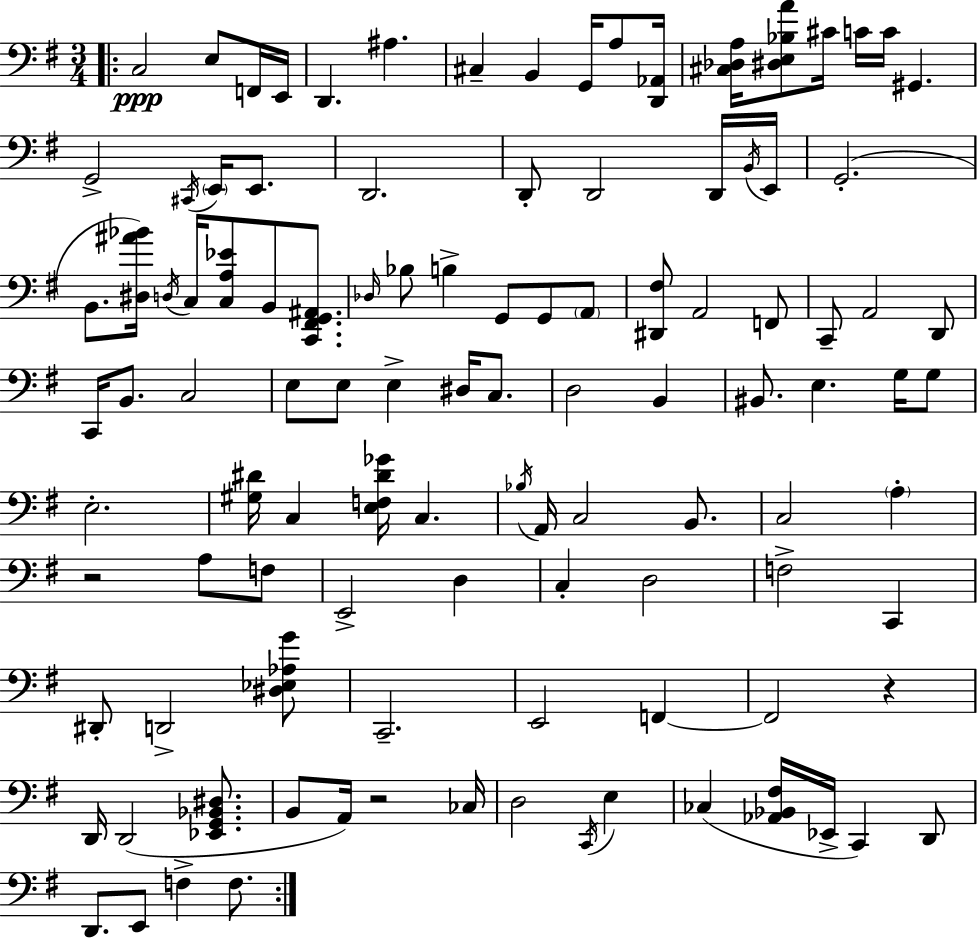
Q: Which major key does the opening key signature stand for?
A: G major